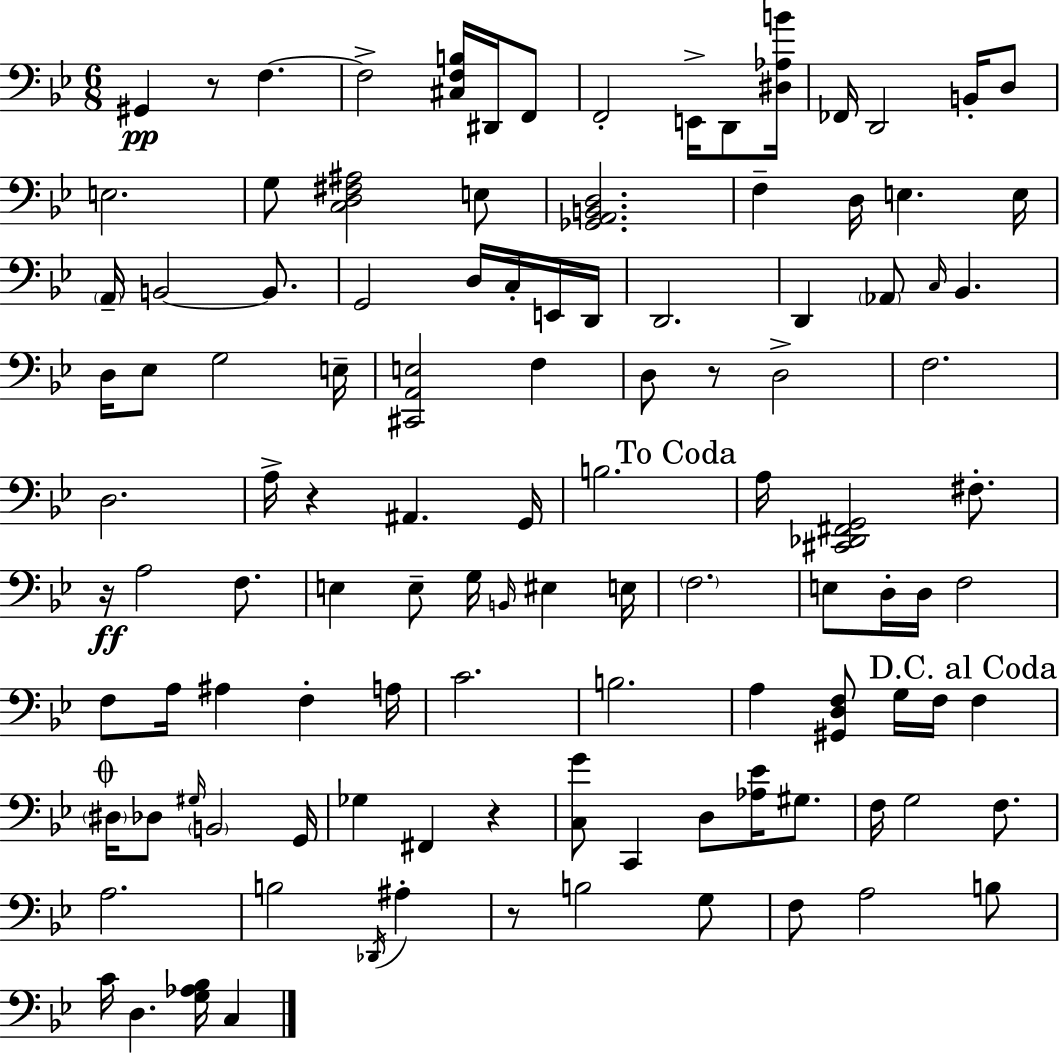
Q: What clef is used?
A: bass